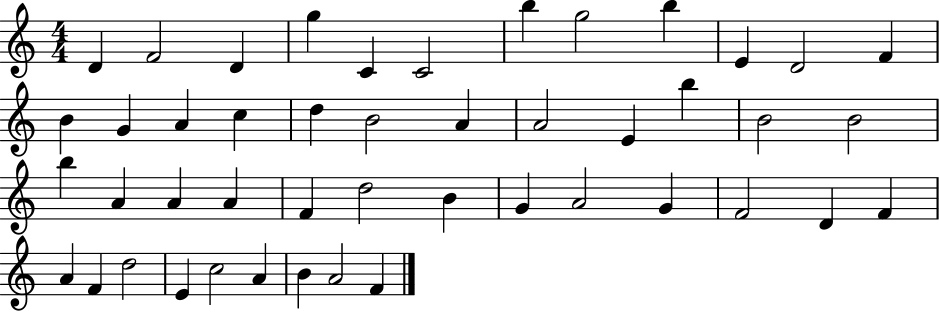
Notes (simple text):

D4/q F4/h D4/q G5/q C4/q C4/h B5/q G5/h B5/q E4/q D4/h F4/q B4/q G4/q A4/q C5/q D5/q B4/h A4/q A4/h E4/q B5/q B4/h B4/h B5/q A4/q A4/q A4/q F4/q D5/h B4/q G4/q A4/h G4/q F4/h D4/q F4/q A4/q F4/q D5/h E4/q C5/h A4/q B4/q A4/h F4/q